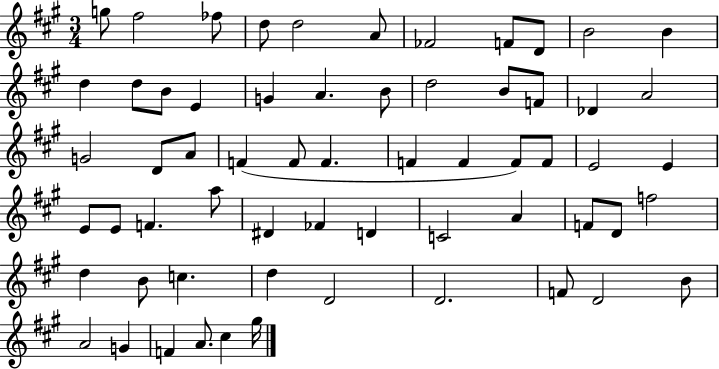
X:1
T:
M:3/4
L:1/8
K:A
=g f4 _f | d d4 A | _F4 =F D | B4 B2 |
d2 d B E2 | =G2 A3 B | d4 B =F | _D2 A4 |
=G4 D A | (=F2 =F =F3 | =F2 =F2 =F) =F | E4 E2 |
E E =F3 a | ^D2 _F2 =D2 | =C4 A2 | =F D =f4 |
d2 B =c3 | d2 D4 | D6 | =F D4 B |
A4 =G2 | =F2 A3/2 c2 g/2 |]